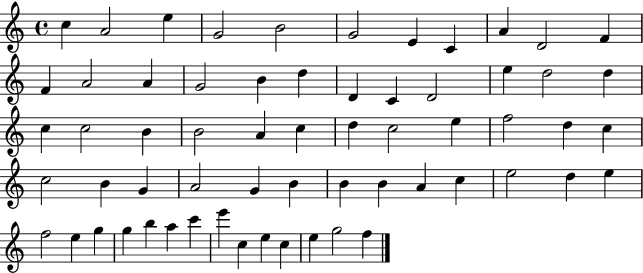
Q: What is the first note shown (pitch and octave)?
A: C5